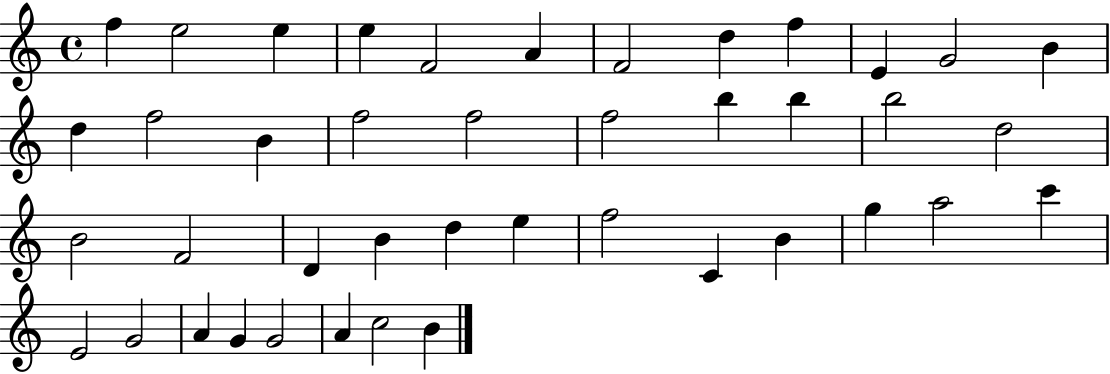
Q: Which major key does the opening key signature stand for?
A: C major